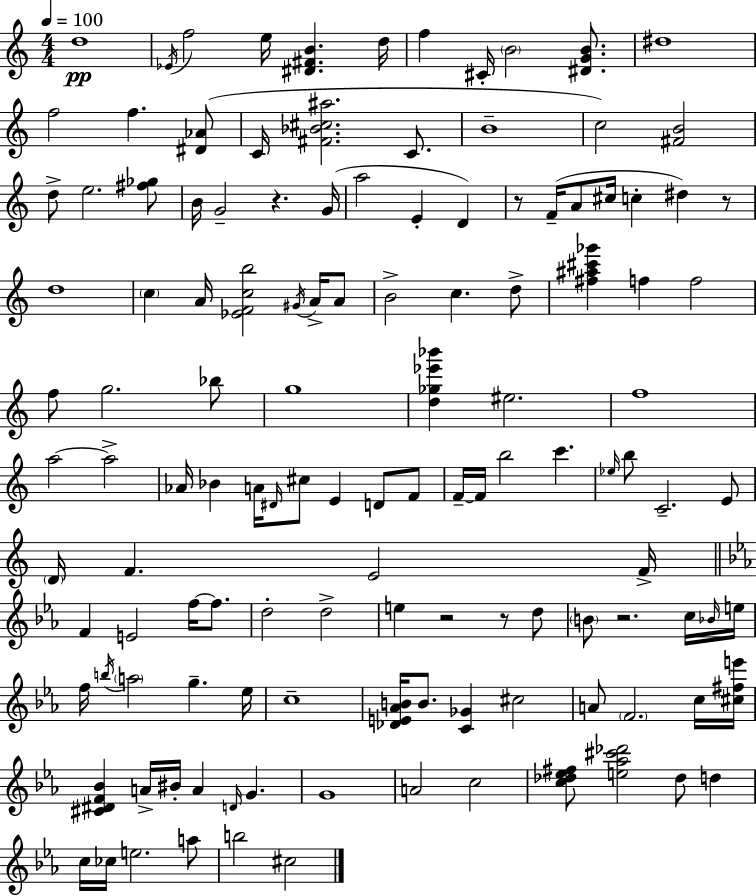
{
  \clef treble
  \numericTimeSignature
  \time 4/4
  \key a \minor
  \tempo 4 = 100
  d''1\pp | \acciaccatura { ees'16 } f''2 e''16 <dis' fis' b'>4. d''16 | f''4 cis'16-. \parenthesize b'2 <dis' g' b'>8. | dis''1 | \break f''2 f''4. <dis' aes'>8( | c'16 <fis' bes' cis'' ais''>2. c'8. | b'1-- | c''2) <fis' b'>2 | \break d''8-> e''2. <fis'' ges''>8 | b'16 g'2-- r4. g'16( | a''2 e'4-. d'4) | r8 f'16--( a'8 cis''16 c''4-. dis''4) r8 | \break d''1 | \parenthesize c''4 a'16 <ees' f' c'' b''>2 \acciaccatura { gis'16 } a'16-> a'8 | b'2-> c''4. d''8-> | <fis'' ais'' cis''' ges'''>4 f''4 f''2 | \break f''8 g''2. bes''8 | g''1 | <d'' ges'' ees''' bes'''>4 eis''2. | f''1 | \break a''2~ a''2-> | aes'16 bes'4 a'16 \grace { dis'16 } cis''8 e'4 d'8 f'8 | f'16--~ f'16 b''2 c'''4. | \grace { ees''16 } b''8 c'2.-- e'8 | \break \parenthesize d'16 f'4. e'2 f'16-> | \bar "||" \break \key c \minor f'4 e'2 f''16~ f''8. | d''2-. d''2-> | e''4 r2 r8 d''8 | \parenthesize b'8 r2. c''16 \grace { bes'16 } e''16 | \break f''16 \acciaccatura { b''16 } \parenthesize a''2 g''4.-- ees''16 | c''1-- | <des' e' aes' b'>16 b'8. <c' ges'>4 cis''2 | a'8 \parenthesize f'2. c''16 <cis'' fis'' e'''>16 | \break <cis' dis' f' bes'>4 a'16-> bis'16-. a'4 \grace { d'16 } g'4. | g'1 | a'2 c''2 | <c'' des'' ees'' fis''>8 <e'' aes'' cis''' des'''>2 des''8 d''4 | \break c''16 ces''16 e''2. a''8 | b''2 cis''2 | \bar "|."
}